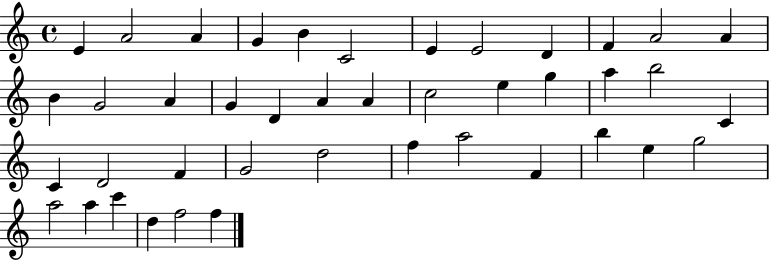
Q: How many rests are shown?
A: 0